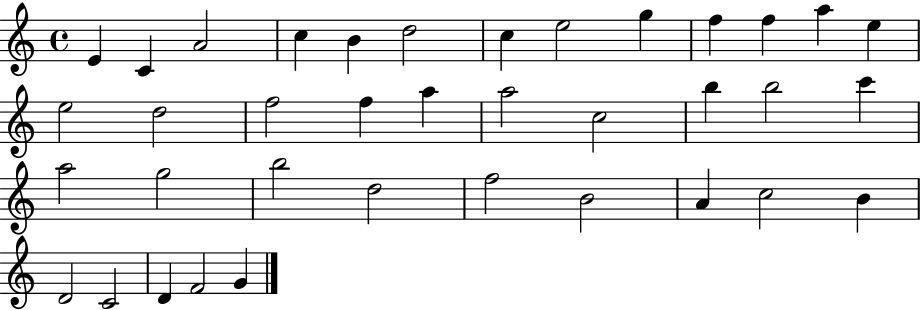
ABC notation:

X:1
T:
M:C
L:1/8
K:C
E2 C2 A4 | c2 B2 d4 | c2 e4 g2 | f2 f2 a2 e2 |
e4 d4 | f4 f2 a2 | a4 c4 | b2 b4 c'2 |
a4 g4 | b4 d4 | f4 B4 | A2 c4 B2 |
D4 C4 | D2 F4 G2 |]